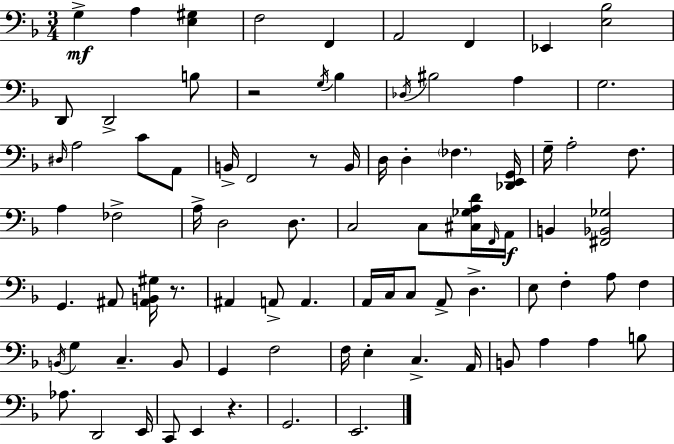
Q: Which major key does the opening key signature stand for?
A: F major